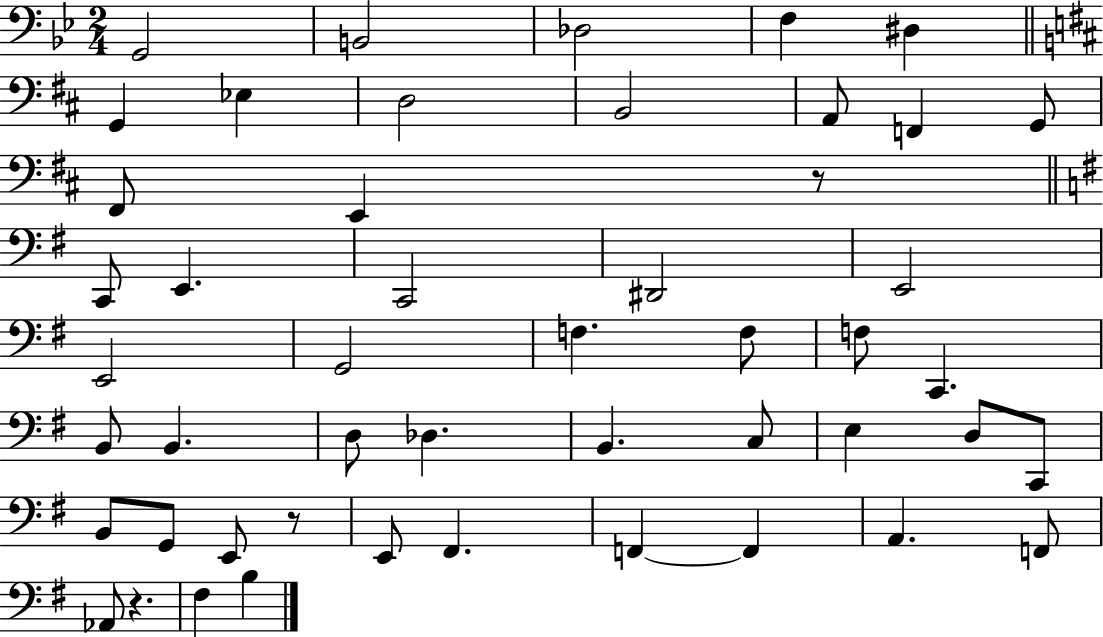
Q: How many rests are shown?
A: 3